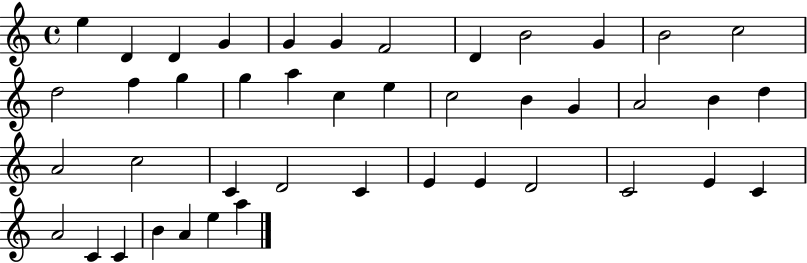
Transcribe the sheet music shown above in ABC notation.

X:1
T:
M:C
L:1/8
K:C
e2 D2 D2 G2 | G2 G2 F4 | D2 B4 G2 | B4 c4 |
d4 f2 g2 | g2 a2 c2 e2 | c4 B2 G2 | A4 B2 d2 |
A4 c4 | C2 D4 C2 | E2 E2 D4 | C4 E2 C2 |
A4 C2 C2 | B2 A2 e2 a2 |]